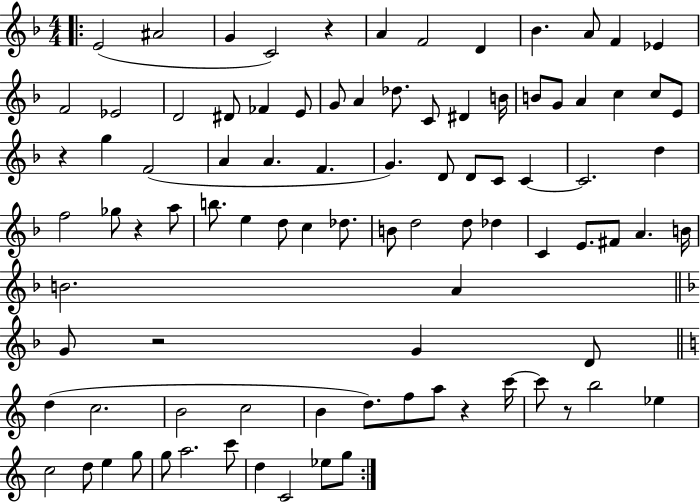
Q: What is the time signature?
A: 4/4